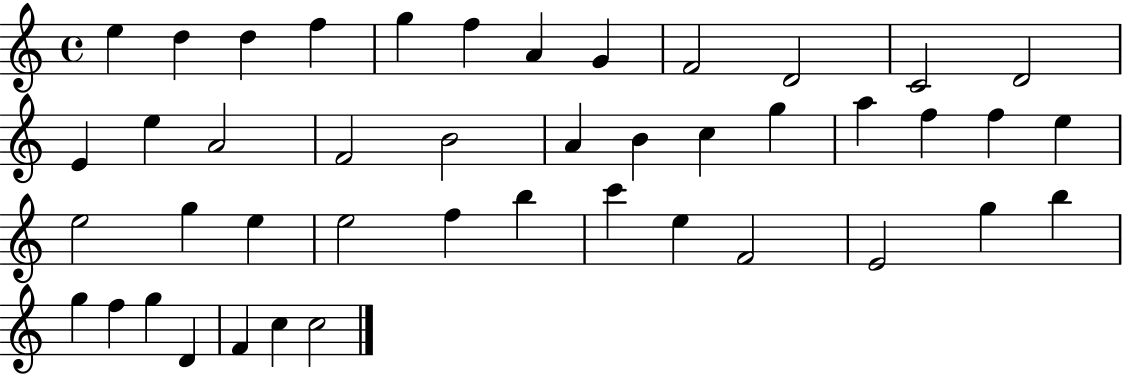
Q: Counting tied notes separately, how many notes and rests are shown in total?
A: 44